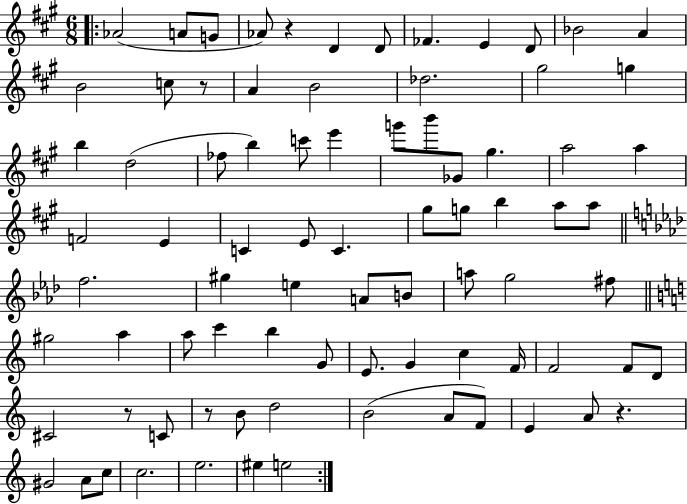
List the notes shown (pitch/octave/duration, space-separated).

Ab4/h A4/e G4/e Ab4/e R/q D4/q D4/e Fb4/q. E4/q D4/e Bb4/h A4/q B4/h C5/e R/e A4/q B4/h Db5/h. G#5/h G5/q B5/q D5/h Fb5/e B5/q C6/e E6/q G6/e B6/e Gb4/e G#5/q. A5/h A5/q F4/h E4/q C4/q E4/e C4/q. G#5/e G5/e B5/q A5/e A5/e F5/h. G#5/q E5/q A4/e B4/e A5/e G5/h F#5/e G#5/h A5/q A5/e C6/q B5/q G4/e E4/e. G4/q C5/q F4/s F4/h F4/e D4/e C#4/h R/e C4/e R/e B4/e D5/h B4/h A4/e F4/e E4/q A4/e R/q. G#4/h A4/e C5/e C5/h. E5/h. E#5/q E5/h